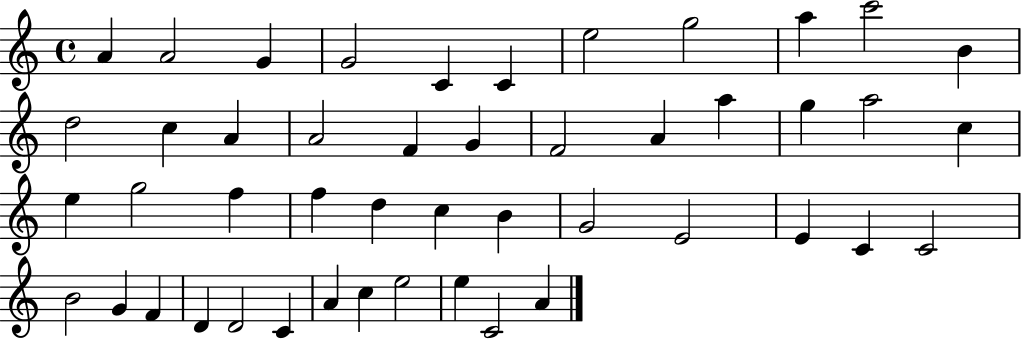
X:1
T:
M:C
L:1/8
K:C
A2 A4 G2 | G4 C2 C2 | e4 g4 | a2 c'4 B2 |
d4 c2 A2 | A4 F2 G2 | F4 A2 a2 | g2 a4 c2 |
e2 g4 f2 | f2 d2 c2 B2 | G4 E4 | E2 C2 C4 |
B4 G2 F2 | D2 D4 C2 | A2 c2 e4 | e2 C4 A2 |]